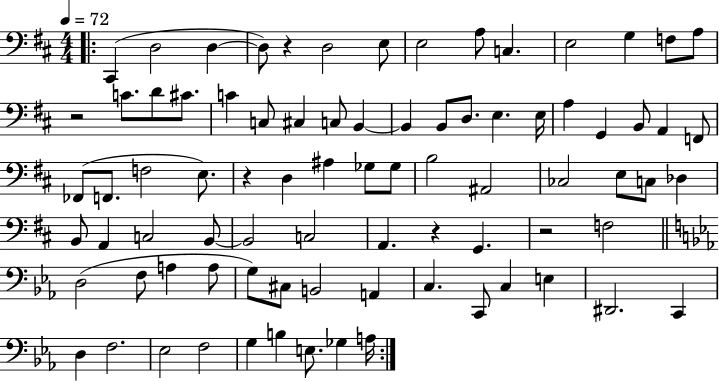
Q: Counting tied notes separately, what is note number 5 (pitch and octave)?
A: D3